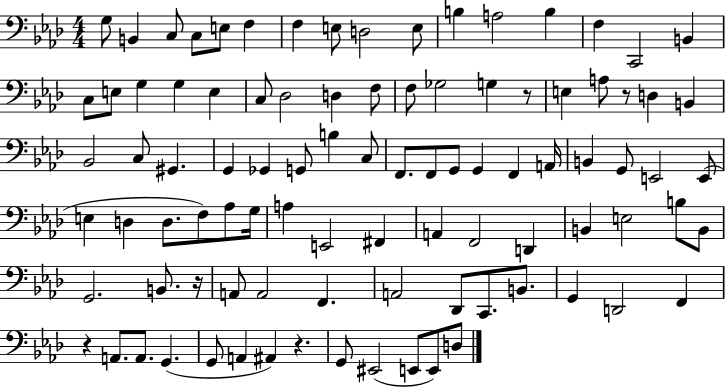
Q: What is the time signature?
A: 4/4